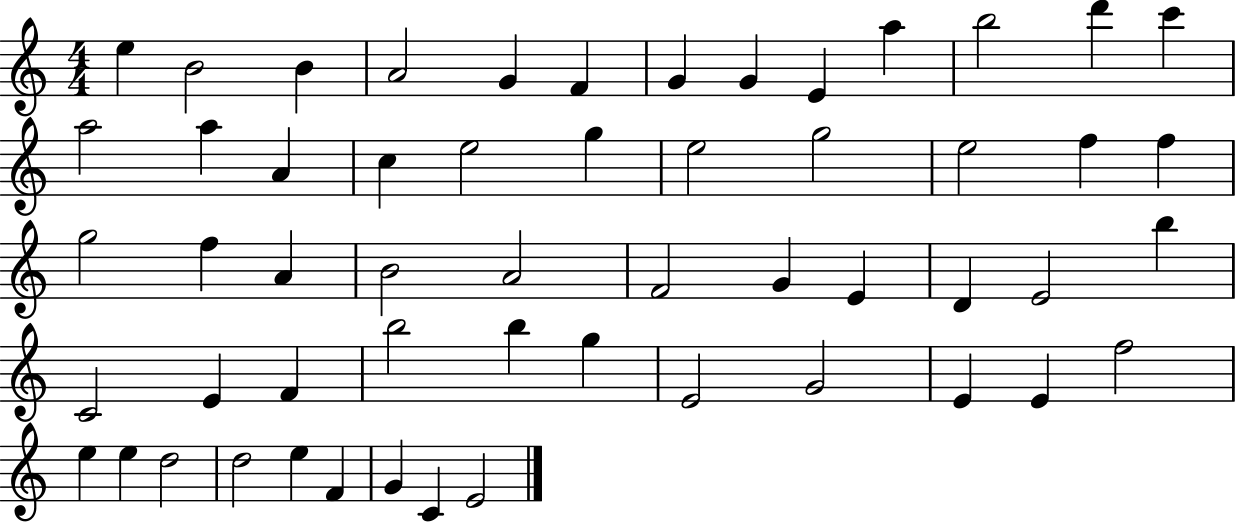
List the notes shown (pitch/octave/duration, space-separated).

E5/q B4/h B4/q A4/h G4/q F4/q G4/q G4/q E4/q A5/q B5/h D6/q C6/q A5/h A5/q A4/q C5/q E5/h G5/q E5/h G5/h E5/h F5/q F5/q G5/h F5/q A4/q B4/h A4/h F4/h G4/q E4/q D4/q E4/h B5/q C4/h E4/q F4/q B5/h B5/q G5/q E4/h G4/h E4/q E4/q F5/h E5/q E5/q D5/h D5/h E5/q F4/q G4/q C4/q E4/h